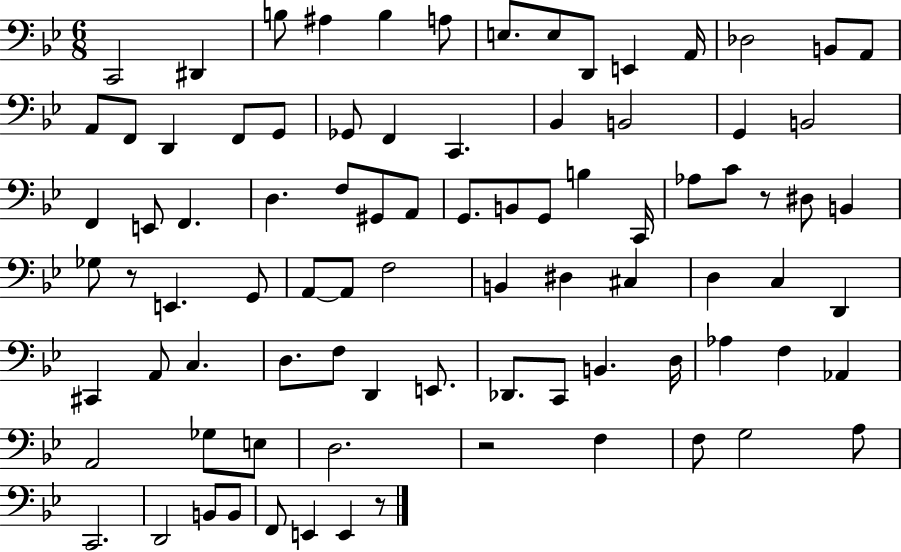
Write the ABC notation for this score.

X:1
T:
M:6/8
L:1/8
K:Bb clef=bass
C,,4 ^D,,2 | =B, ^A,2 =B,2 =A, | =E,3/2 =E, D,, =E,,2 A,,/2 | _D,4 =B,, A,, |
A,, F,, D,,2 F,, G,, | _G,, F,,2 C,,3 | B,,2 =B,,4 | G,,2 =B,,4 |
F,,2 =E,, F,,3 | D,3 F, ^G,, A,, | G,,3/2 =B,, G,, =B,2 C,,/2 | _A, C z ^D, =B,,2 |
_G, z =E,,3 =G,, | A,,- A,, F,4 | =B,,2 ^D,2 ^C,2 | D,2 C,2 D,,2 |
^C,,2 A,, =C,3 | D,3/2 F, D,,2 =E,,3/2 | _D,,3/2 C,, =B,,3 =D,/2 | _A,2 F,2 _A,,2 |
A,,4 _G, =E, | D,6 | z4 F,2 | F, G,4 A, |
C,,6 | D,,4 =B,, =B,, | F,, =E,,2 =E,,2 z |]